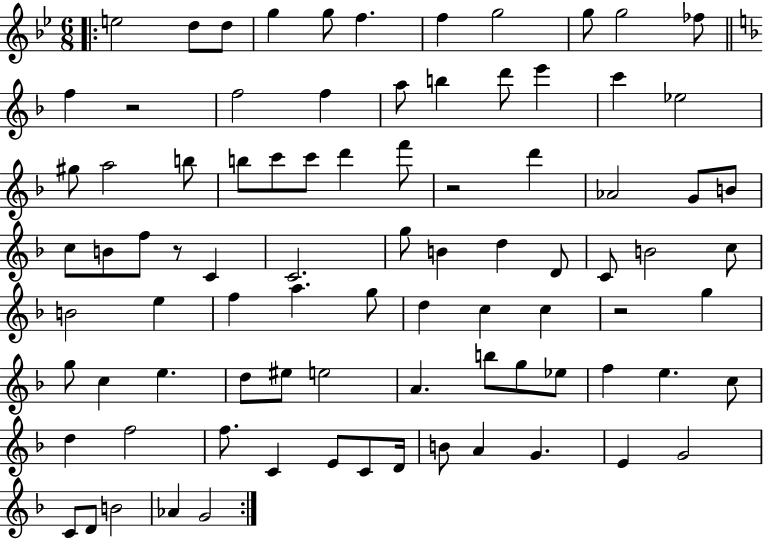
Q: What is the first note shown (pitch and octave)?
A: E5